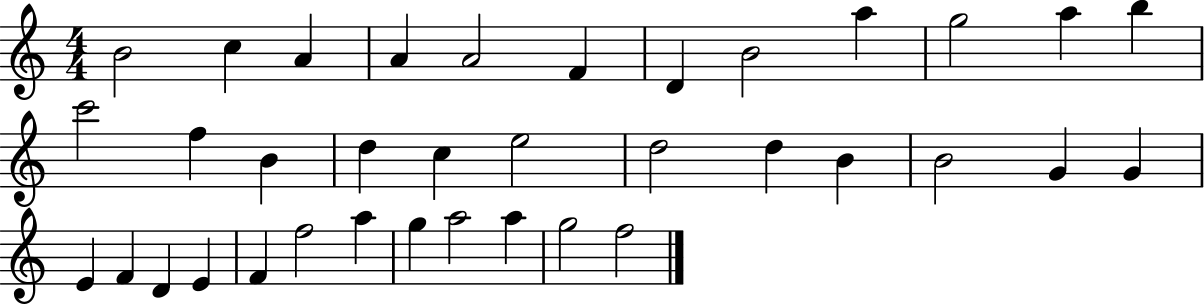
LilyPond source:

{
  \clef treble
  \numericTimeSignature
  \time 4/4
  \key c \major
  b'2 c''4 a'4 | a'4 a'2 f'4 | d'4 b'2 a''4 | g''2 a''4 b''4 | \break c'''2 f''4 b'4 | d''4 c''4 e''2 | d''2 d''4 b'4 | b'2 g'4 g'4 | \break e'4 f'4 d'4 e'4 | f'4 f''2 a''4 | g''4 a''2 a''4 | g''2 f''2 | \break \bar "|."
}